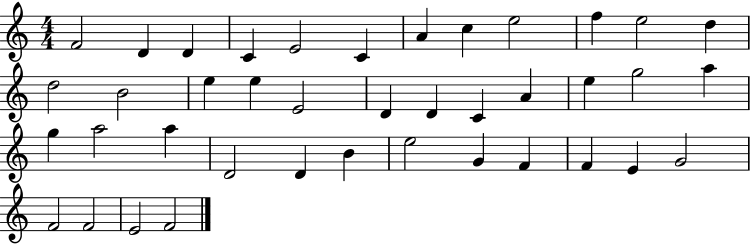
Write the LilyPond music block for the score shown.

{
  \clef treble
  \numericTimeSignature
  \time 4/4
  \key c \major
  f'2 d'4 d'4 | c'4 e'2 c'4 | a'4 c''4 e''2 | f''4 e''2 d''4 | \break d''2 b'2 | e''4 e''4 e'2 | d'4 d'4 c'4 a'4 | e''4 g''2 a''4 | \break g''4 a''2 a''4 | d'2 d'4 b'4 | e''2 g'4 f'4 | f'4 e'4 g'2 | \break f'2 f'2 | e'2 f'2 | \bar "|."
}